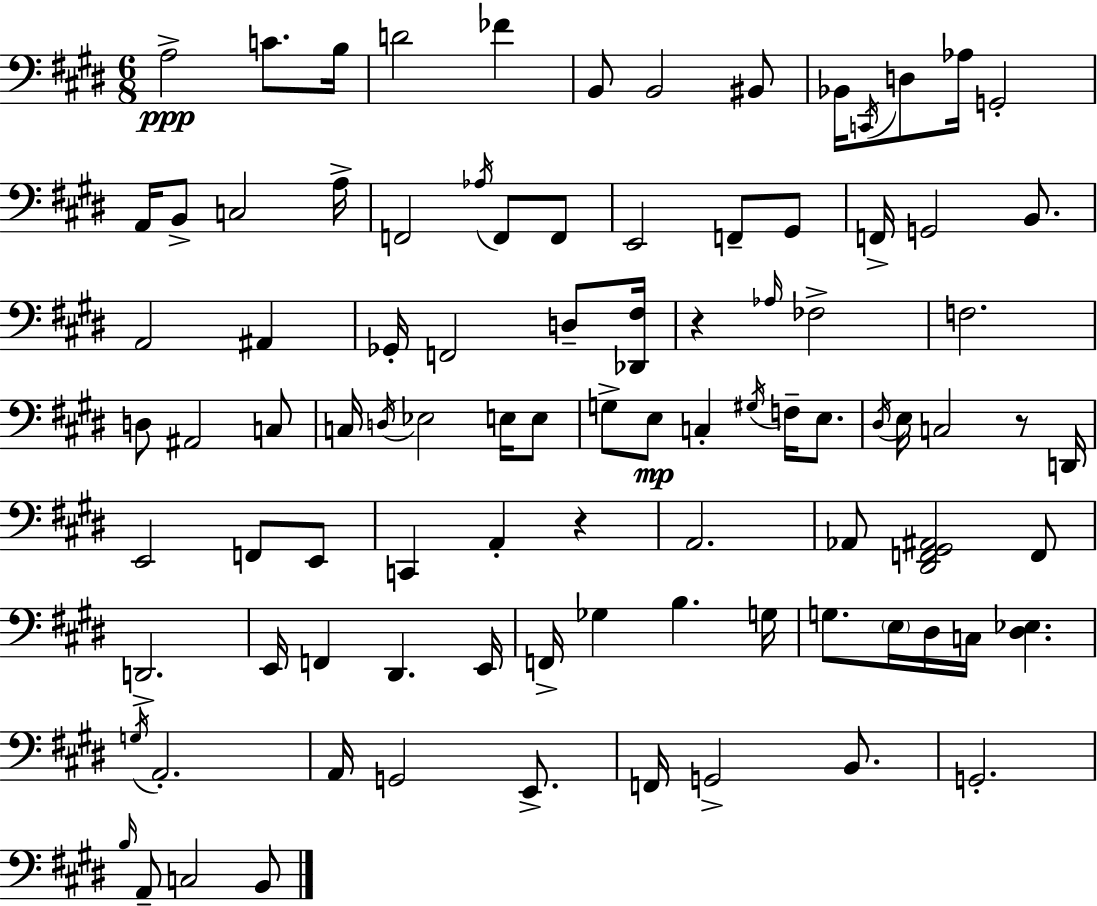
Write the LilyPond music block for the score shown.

{
  \clef bass
  \numericTimeSignature
  \time 6/8
  \key e \major
  a2->\ppp c'8. b16 | d'2 fes'4 | b,8 b,2 bis,8 | bes,16 \acciaccatura { c,16 } d8 aes16 g,2-. | \break a,16 b,8-> c2 a16-> | f,2 \acciaccatura { aes16 } f,8 f,8 | e,2 f,8-- gis,8 | f,16-> g,2 b,8. | \break a,2 ais,4 | ges,16-. f,2 d8-- <des, fis>16 | r4 \grace { aes16 } fes2-> | f2. | \break d8 ais,2 c8 | c16 \acciaccatura { d16 } ees2 e16 e8 | g8-> e8\mp c4-. \acciaccatura { gis16 } f16-- e8. | \acciaccatura { dis16 } e16 c2 r8 d,16 | \break e,2 f,8 e,8 | c,4 a,4-. r4 | a,2. | aes,8 <dis, f, gis, ais,>2 f,8 | \break d,2.-> | e,16 f,4 dis,4. e,16 | f,16-> ges4 b4. g16 | g8. \parenthesize e16 dis16 c16 <dis ees>4. | \break \acciaccatura { g16 } a,2.-. | a,16 g,2 e,8.-> | f,16 g,2-> b,8. | g,2.-. | \break \grace { b16 } a,8-- c2 b,8 | \bar "|."
}